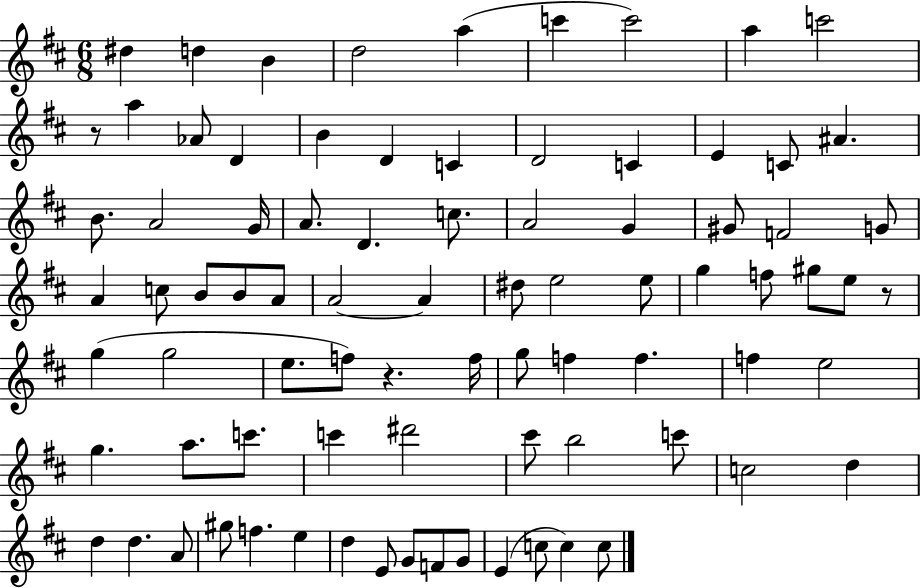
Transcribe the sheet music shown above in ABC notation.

X:1
T:
M:6/8
L:1/8
K:D
^d2 =d2 B2 | d4 (a2 | =c'2 =c'4) | a2 =c'4 |
z a2 _A D2 | B2 D2 =C2 | D4 =C2 | E2 =C ^A3 |
B3/2 A4 G/2 | A3/2 D3 =c3/2 | A4 G2 | ^G =F4 =G |
A2 =c B B A | A4- A2 | ^d e4 e | g2 =f ^g e z |
(g2 g4 | e3/2 =f) z3 =f/2 | g =f2 =f3 | =f2 e4 |
g3 a3/2 =c'3/2 | =c'2 ^d'4 | c' b4 =c' | =c4 d2 |
d2 d3 A | ^g =f3 e2 | d2 E G =F G | (E2 =c =c2) =c |]